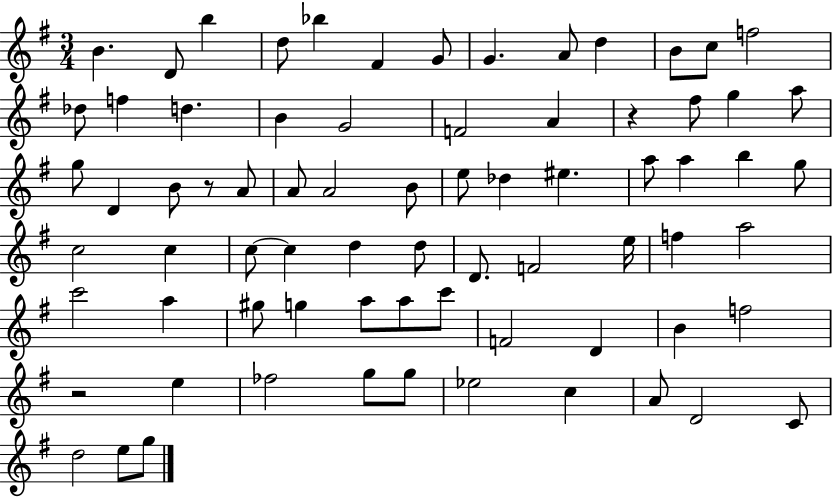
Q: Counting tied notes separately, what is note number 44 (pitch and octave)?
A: D4